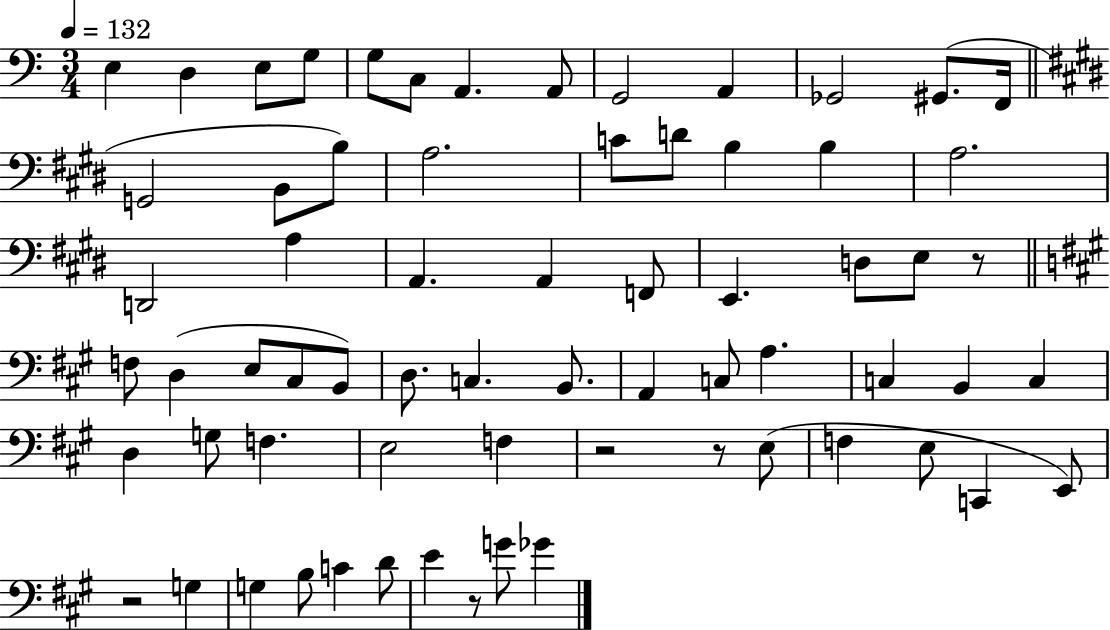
{
  \clef bass
  \numericTimeSignature
  \time 3/4
  \key c \major
  \tempo 4 = 132
  e4 d4 e8 g8 | g8 c8 a,4. a,8 | g,2 a,4 | ges,2 gis,8.( f,16 | \break \bar "||" \break \key e \major g,2 b,8 b8) | a2. | c'8 d'8 b4 b4 | a2. | \break d,2 a4 | a,4. a,4 f,8 | e,4. d8 e8 r8 | \bar "||" \break \key a \major f8 d4( e8 cis8 b,8) | d8. c4. b,8. | a,4 c8 a4. | c4 b,4 c4 | \break d4 g8 f4. | e2 f4 | r2 r8 e8( | f4 e8 c,4 e,8) | \break r2 g4 | g4 b8 c'4 d'8 | e'4 r8 g'8 ges'4 | \bar "|."
}